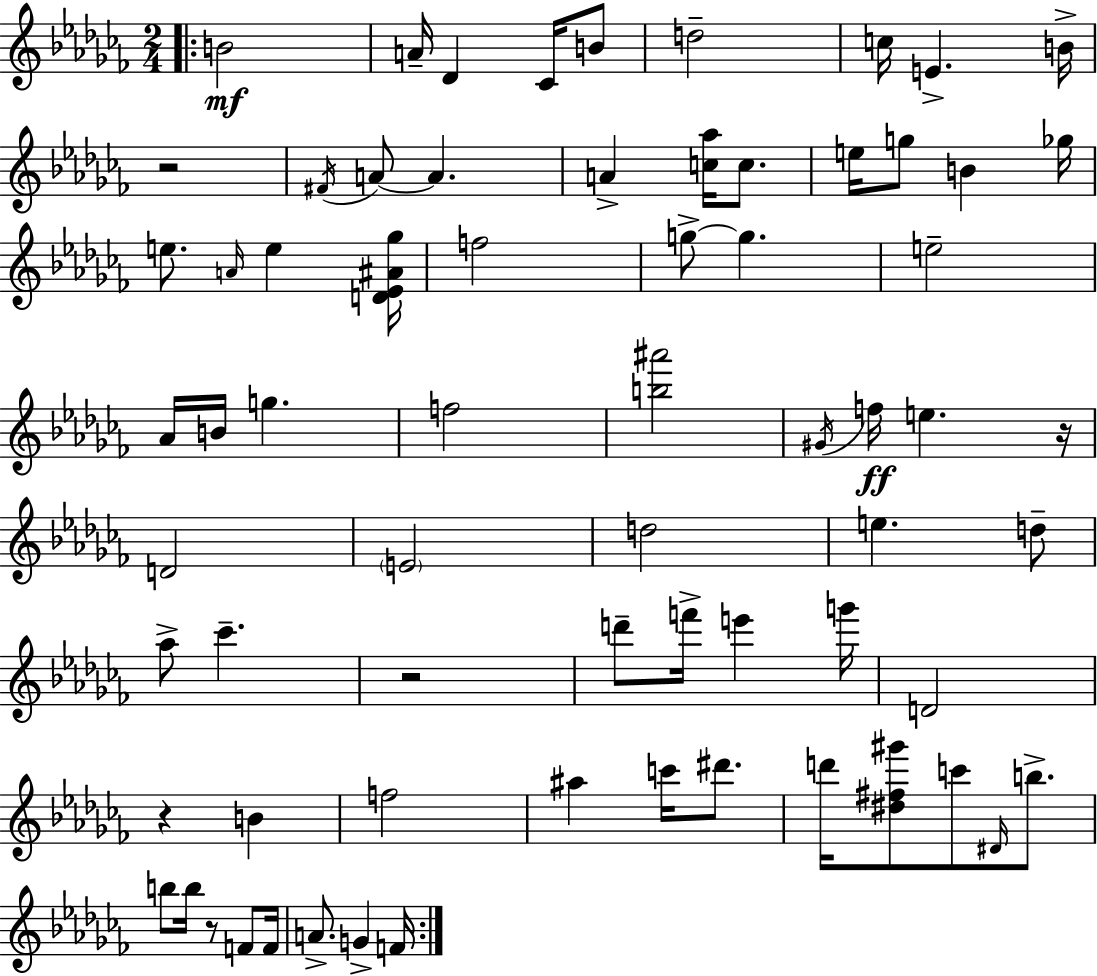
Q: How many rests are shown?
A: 5